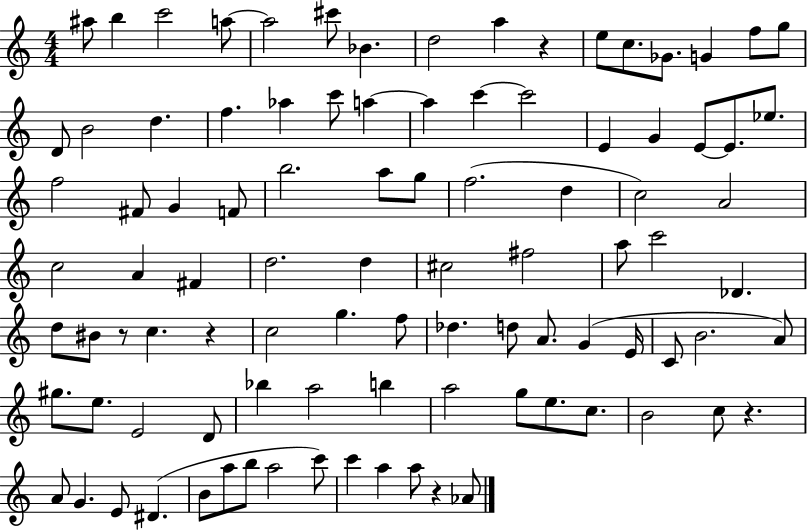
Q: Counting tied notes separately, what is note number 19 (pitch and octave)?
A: F5